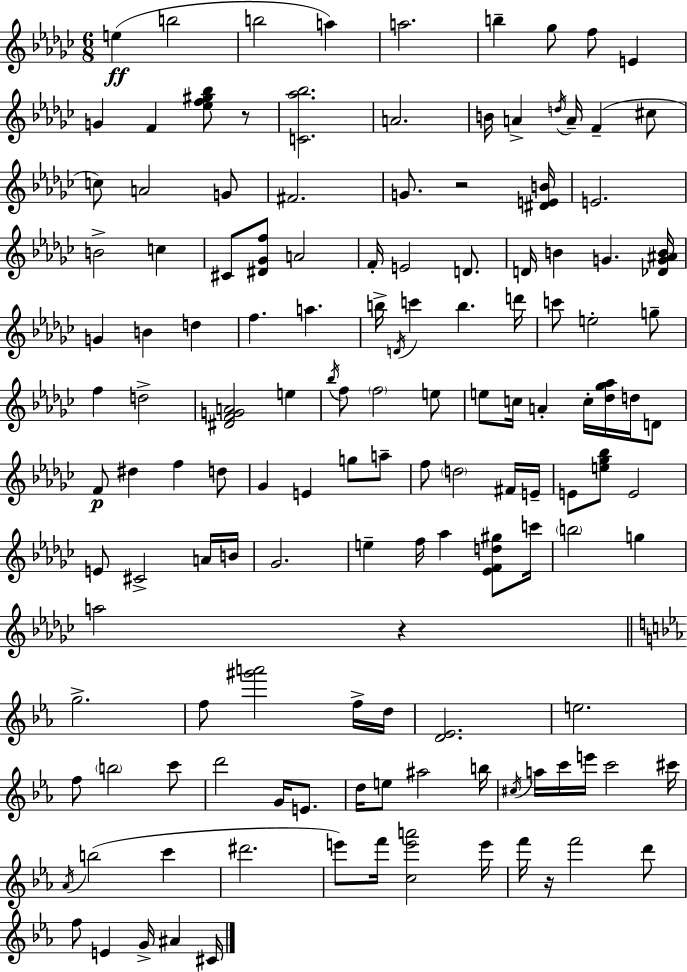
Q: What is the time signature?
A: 6/8